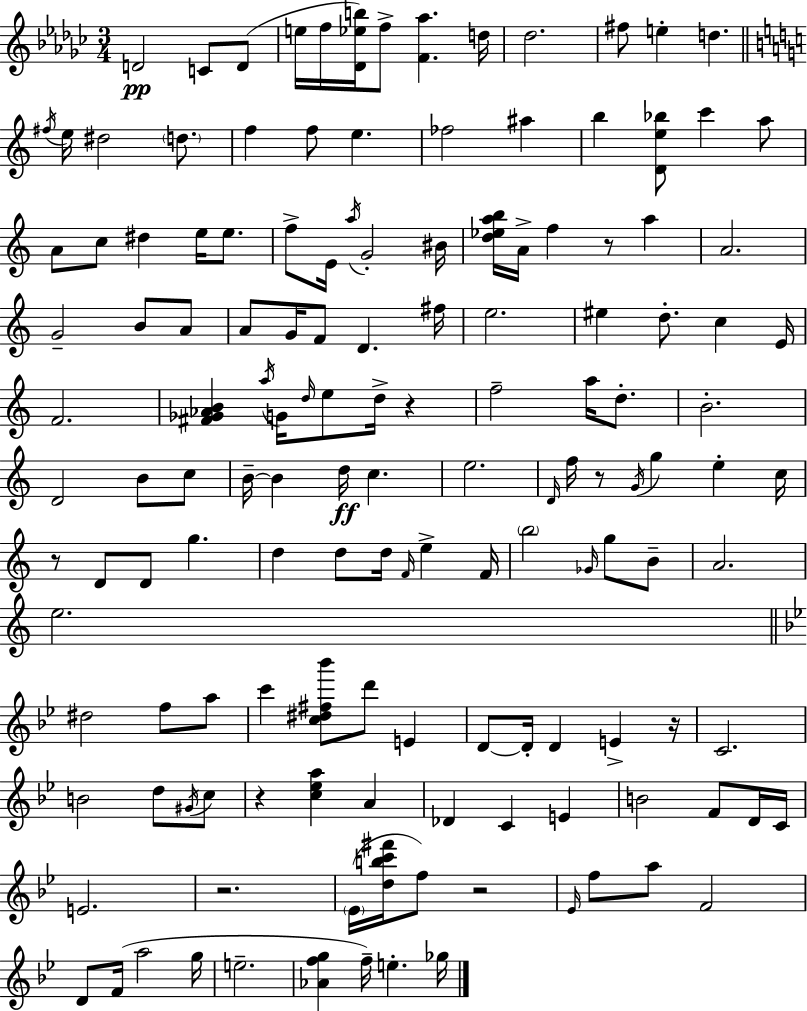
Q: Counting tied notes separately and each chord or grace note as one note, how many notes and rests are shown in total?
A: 144